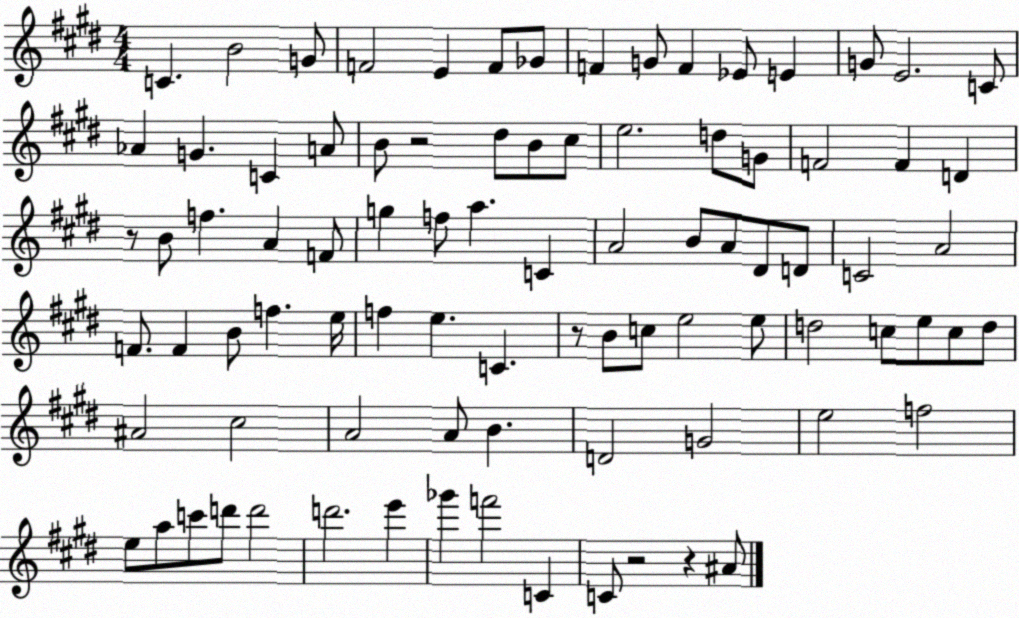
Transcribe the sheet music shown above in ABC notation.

X:1
T:
M:4/4
L:1/8
K:E
=C3 B4 =G | =F4 E2 =F _G | =F2 =G =F2 _E =E2 | =G E6 =C |
_A2 =G3 =C2 =A | B z4 d B c | e6 =d =G | =F4 =F2 =D2 |
z B =f3 A2 =F | =g2 =f a3 =C2 | A4 B A D =D | =C4 A4 |
=F3/2 =F2 B =f3 e/2 | =f2 e3 =C3 | z B =c e4 e | =d4 =c e =c =d |
^A4 c4 | A4 A B3 | =D4 =G4 | e4 =f4 |
e a =c' =d' =d'4 | =d'6 e'2 | _g'2 =f'4 =C2 | =C z4 z2 ^A |]